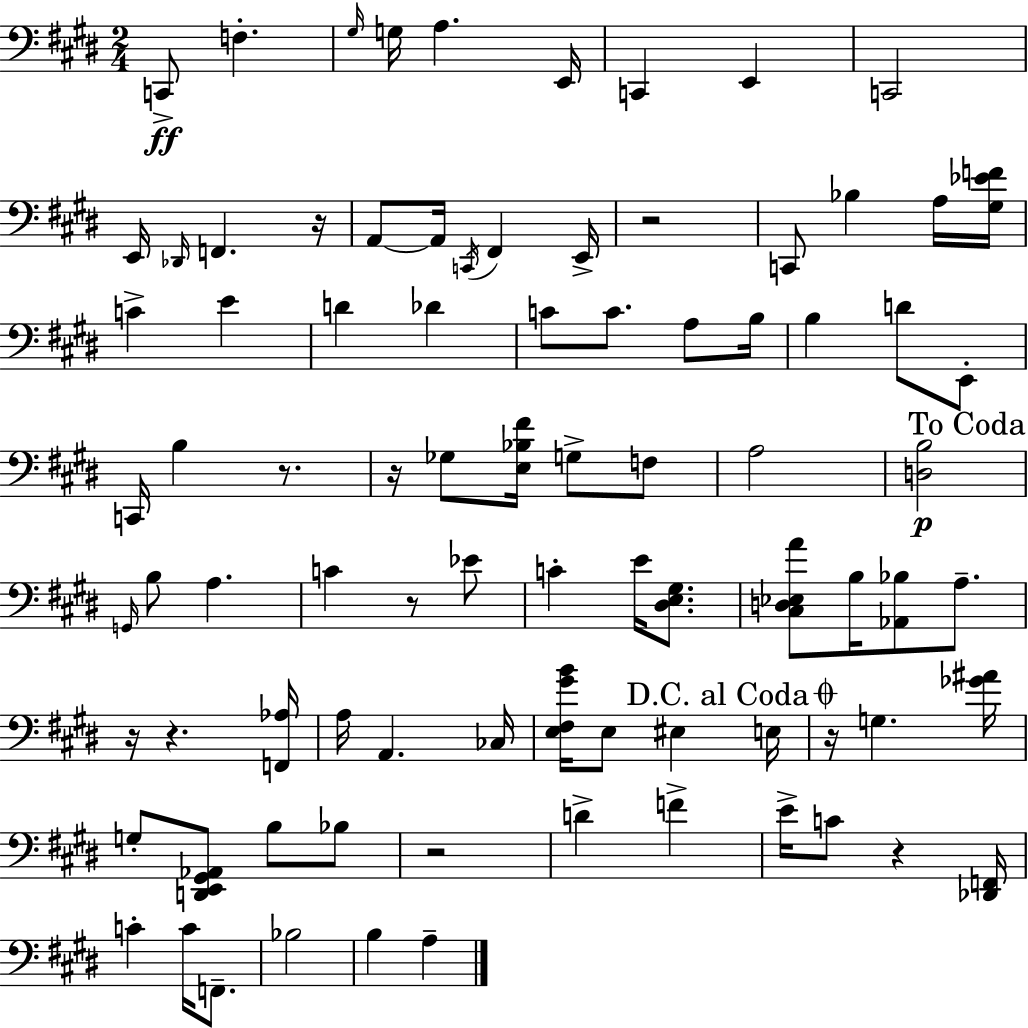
C2/e F3/q. {G#3/s} G3/s A3/q. E2/s C2/q E2/q C2/h E2/s {Db2/s} F2/q. R/s A2/e A2/s {C2/s} F#2/q E2/s R/h C2/e Bb3/q A3/s [G#3,Eb4,F4]/s C4/q E4/q D4/q Db4/q C4/e C4/e. A3/e B3/s B3/q D4/e E2/e C2/s B3/q R/e. R/s Gb3/e [E3,Bb3,F#4]/s G3/e F3/e A3/h [D3,B3]/h {G2/s} B3/e A3/q. C4/q R/e Eb4/e C4/q E4/s [D#3,E3,G#3]/e. [C#3,D3,Eb3,A4]/e B3/s [Ab2,Bb3]/e A3/e. R/s R/q. [F2,Ab3]/s A3/s A2/q. Cb3/s [E3,F#3,G#4,B4]/s E3/e E#3/q E3/s R/s G3/q. [Gb4,A#4]/s G3/e [D2,E2,G#2,Ab2]/e B3/e Bb3/e R/h D4/q F4/q E4/s C4/e R/q [Db2,F2]/s C4/q C4/s F2/e. Bb3/h B3/q A3/q